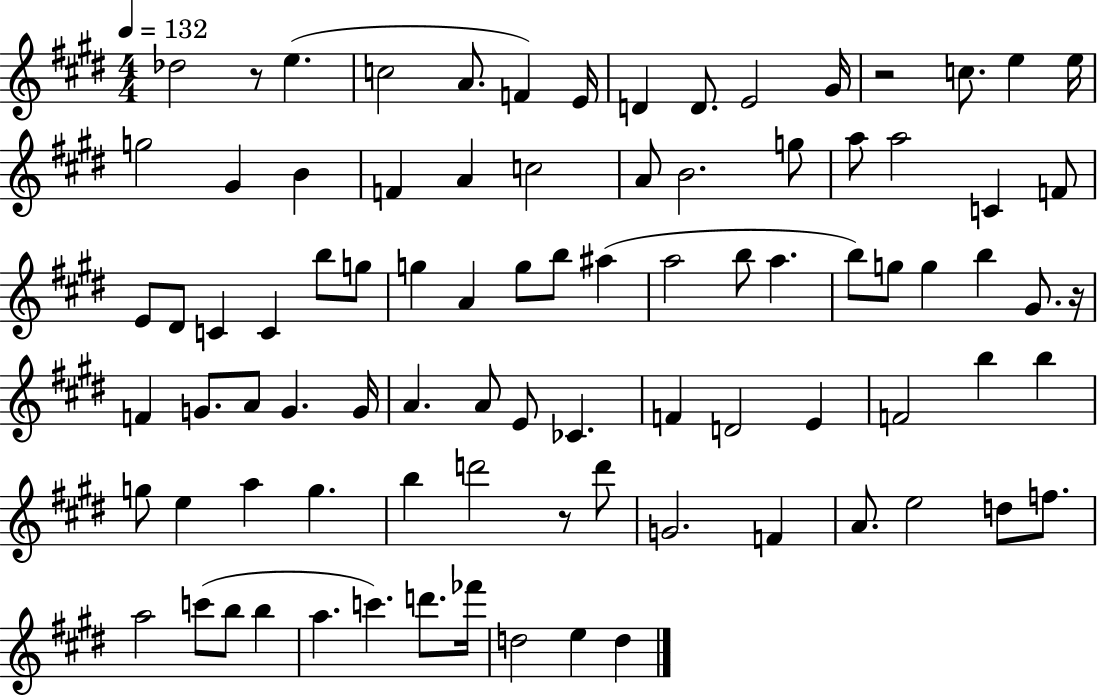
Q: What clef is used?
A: treble